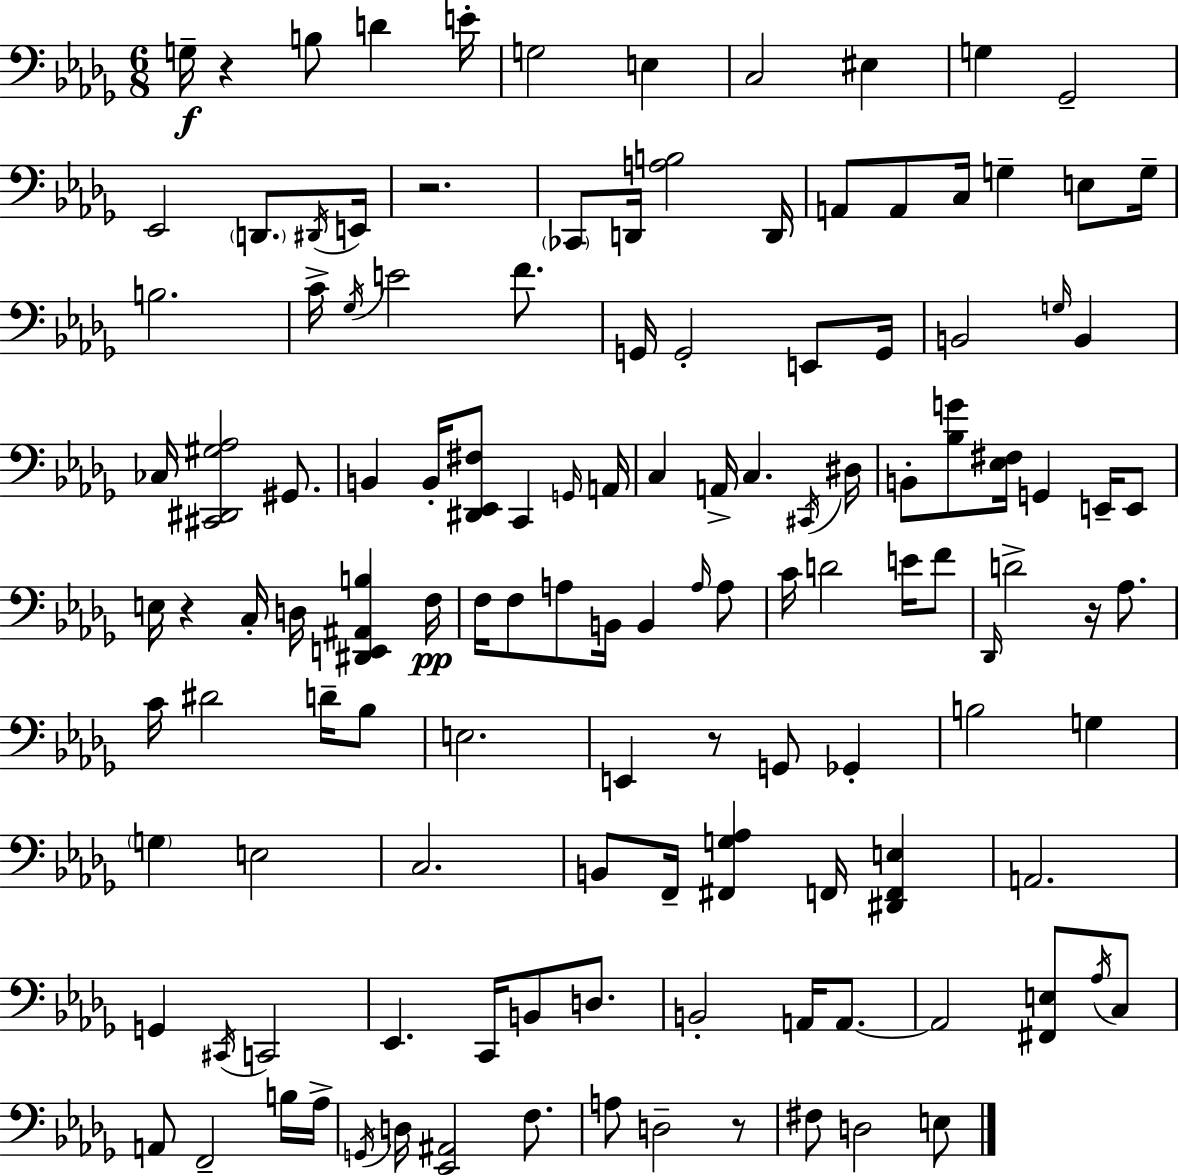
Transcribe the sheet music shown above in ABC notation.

X:1
T:
M:6/8
L:1/8
K:Bbm clef=bass
!f!!tenuto!=G,/2 z2 =B, =D2 .=E/2 | =G,4 =E,2 | C,4 ^E,2 | =G,2 !tenuto!_G,,4 |
E,,4 =D,,3/2 {/^D,,/2} =E,,/2 | z6 | _C,, =D,,/2 [=A,=B,]4 =D,,/2 | =A,, =A,, C,/2 !tenuto!=G,2 =E, !tenuto!=G,/2 |
=B,6 | !accent!C/2 {/G,/2} =E4 F3/2 | =G,,/2 .=G,,4 =E,, =G,,/2 | =B,,4 {=G,/2} =B,,2 |
_C,/2 [^C,,^D,,^G,A,]4 ^G,,3/2 | =B,,2 .=B,,/2 [^D,,E,,^F,] C,,2 {=G,,/2} =A,,/2 | C,2 !accent!=A,,/2 C,3 {/^C,,/2} ^D,/2 | .=B,, [_B,=G] [E,^F,]/2 =G,,2 !tenuto!=E,,/2 =E,, |
=E,/2 z2 .C,/2 =D,/2 [^D,,=E,,^A,,=B,]2 !pp!F,/2 | F,/2 F, =A, =B,,/2 =B,,2 {=A,/2} =A, | C/2 =D4 =E/2 F | {D,,/2} !accent!=D4 z/2 A,3/2 |
C/2 ^D4 !tenuto!=D/2 B, | =E,6 | =E,,2 z =G,, ._G,,2 | =B,4 =G,2 |
=G,2 =E,4 | C,6 | =B,, !tenuto!F,,/2 [^F,,=G,A,]2 =F,,/2 [^D,,=F,,=E,]2 | =A,,6 |
=G,,2 {/^C,,/2} =C,,4 | E,,3 C,,/2 =B,, =D,3/2 | .=B,,4 =A,,/2 =A,,3/2- | =A,,4 [^F,,=E,] {/_A,/2} C, |
=A,, !tenuto!F,,4 =B,/2 !accent!_A,/2 | {/=G,,/2} =D,/2 [E,,^A,,]4 F,3/2 | =A, !tenuto!=D,4 z | ^F, =D,4 =E, |]